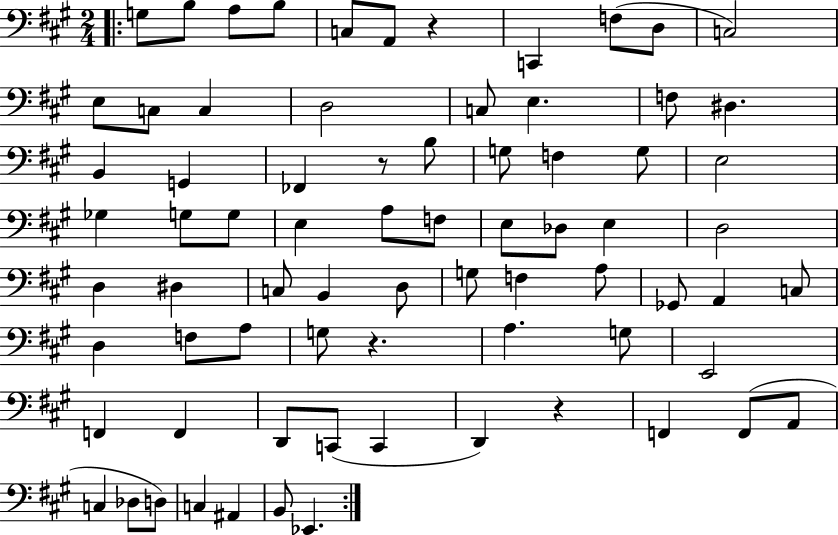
G3/e B3/e A3/e B3/e C3/e A2/e R/q C2/q F3/e D3/e C3/h E3/e C3/e C3/q D3/h C3/e E3/q. F3/e D#3/q. B2/q G2/q Fb2/q R/e B3/e G3/e F3/q G3/e E3/h Gb3/q G3/e G3/e E3/q A3/e F3/e E3/e Db3/e E3/q D3/h D3/q D#3/q C3/e B2/q D3/e G3/e F3/q A3/e Gb2/e A2/q C3/e D3/q F3/e A3/e G3/e R/q. A3/q. G3/e E2/h F2/q F2/q D2/e C2/e C2/q D2/q R/q F2/q F2/e A2/e C3/q Db3/e D3/e C3/q A#2/q B2/e Eb2/q.